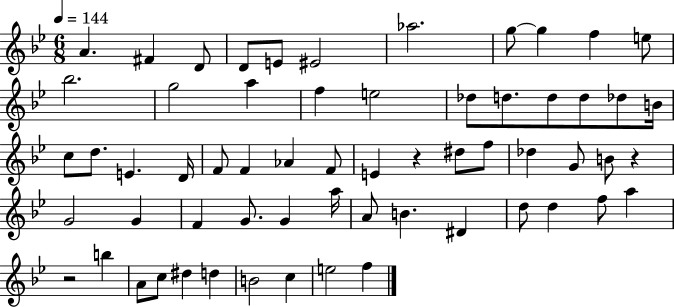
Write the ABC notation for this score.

X:1
T:
M:6/8
L:1/8
Q:1/4=144
K:Bb
A3 ^F2 D | D =E ^E4 | _a6 | g- g2 f2 =e |
b6 | g4 a2 | f2 =e4 | _d =d3/2 =d =d _d =B/2 |
c d3/2 =E3 D/2 | F F2 _A2 F | =E2 z2 ^d f | _d2 G =B z2 |
G4 G2 | F2 G3/2 G2 a/2 | A =B3 ^D2 | d d2 f a2 |
z4 =b2 | A c ^d2 =d2 | =B4 c2 | =e4 f2 |]